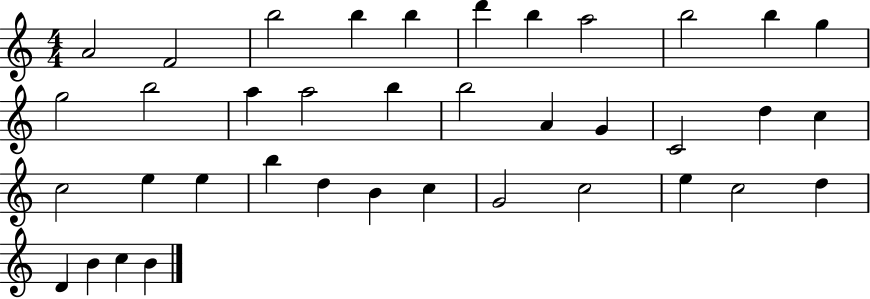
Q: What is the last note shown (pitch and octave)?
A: B4